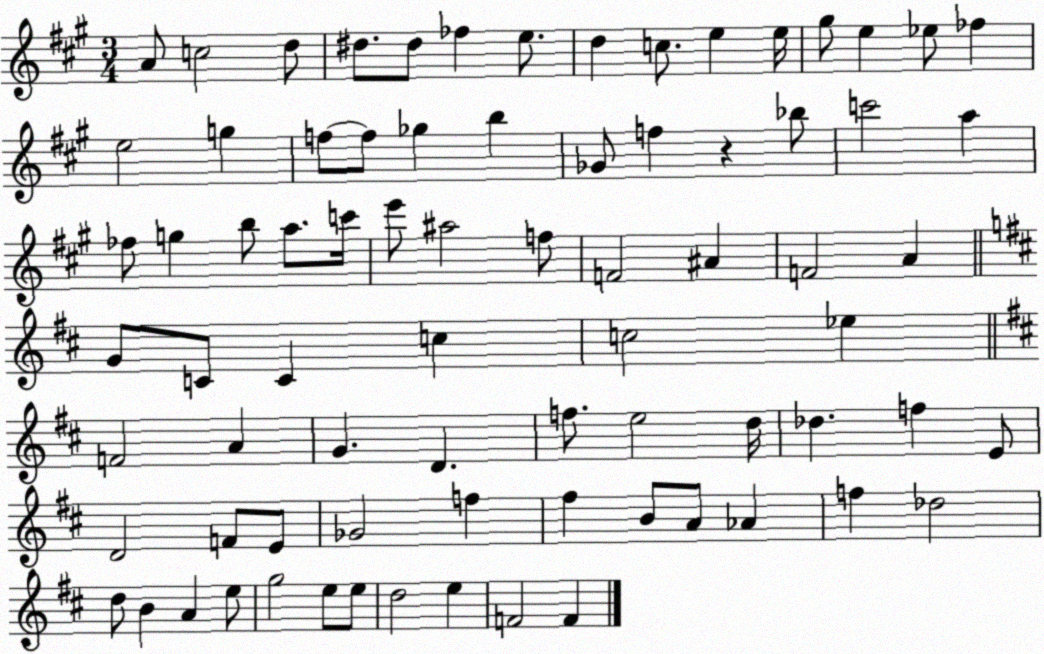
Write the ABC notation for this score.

X:1
T:
M:3/4
L:1/8
K:A
A =c4 d | ^d3/2 ^d _f2 e3/2 | d2 =c3/2 e2 e/2 | g e2 _e _f2 |
e4 =g2 | =f- =f _g2 b2 | _G =f2 z2 _b | =c'4 a2 |
_f =g2 b a3/2 =c'/2 | e' ^a4 =f | =F4 ^A2 | =F4 A2 ||
K:D
G =C =C2 =c2 | =c4 _e2 ||
K:D
=F4 A2 | G3 D3 | =f3/2 e4 d/2 | _d3 =f2 E |
D4 =F E | _G4 =f2 | f2 B A _A2 | =f2 _d4 |
d B2 A2 e | g4 e e | d4 e2 | =F4 =F2 |]